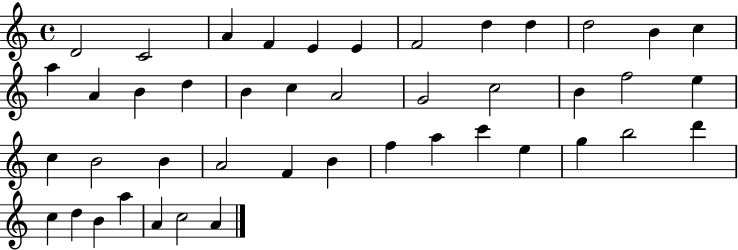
D4/h C4/h A4/q F4/q E4/q E4/q F4/h D5/q D5/q D5/h B4/q C5/q A5/q A4/q B4/q D5/q B4/q C5/q A4/h G4/h C5/h B4/q F5/h E5/q C5/q B4/h B4/q A4/h F4/q B4/q F5/q A5/q C6/q E5/q G5/q B5/h D6/q C5/q D5/q B4/q A5/q A4/q C5/h A4/q